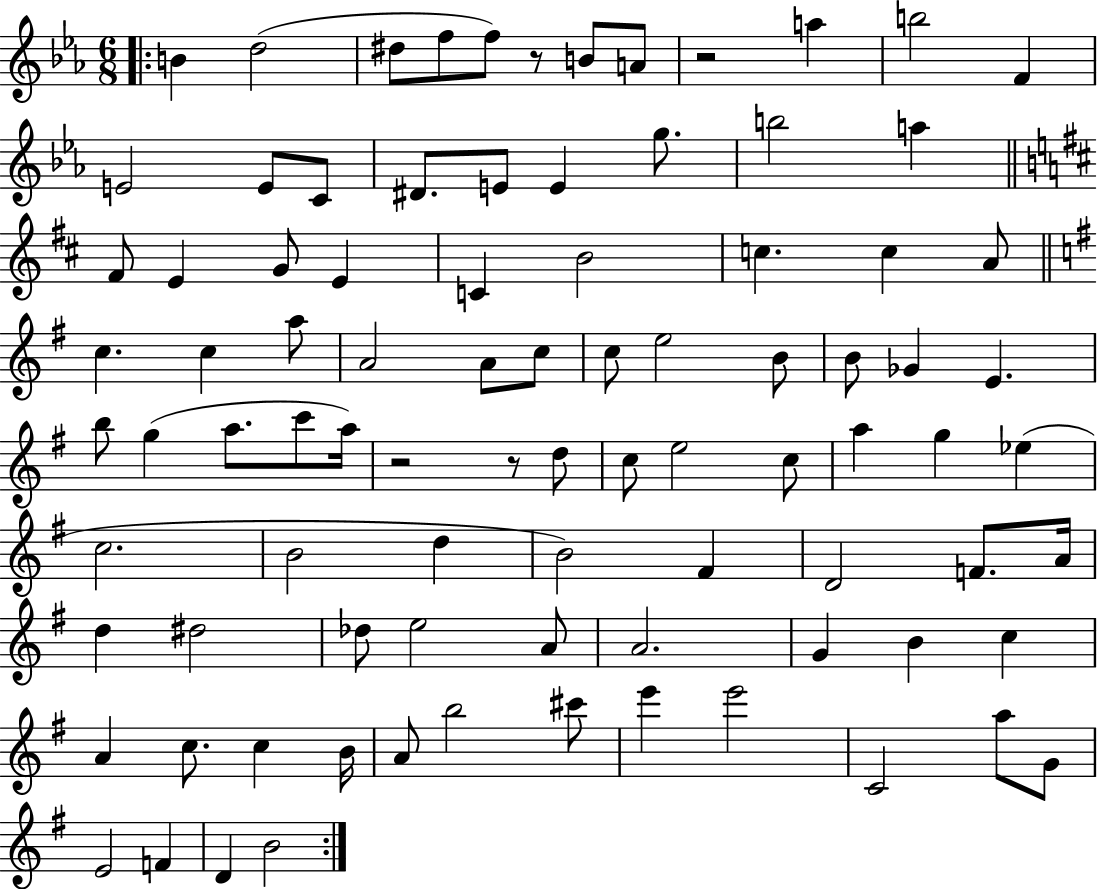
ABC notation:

X:1
T:
M:6/8
L:1/8
K:Eb
|: =B2 (d4 | ^d f f) z =B =A | z4 =a2 | =b4 F2 |
=E4 =E C | ^D3/2 =E =E2 g3/2 | =b4 =a2 ||
K:D
F E2 G E2 | =C2 B4 | =c3 =c2 A ||
K:G
c3 c2 a | A4 A c | c e4 B | B _G2 E3 |
b (g2 a3/2 c' a/2) | z4 z d | c e4 c | a2 g2 (_e2 |
c6 | B4 d2 | B4) F2 | D4 =F3/2 A/2 |
d2 ^d4 | _d e4 A | A6 | G2 B2 c2 |
A2 c3/2 c2 B/2 | A b4 ^c' | e'2 e'4 | C4 a G |
E4 =F2 | D2 B4 :|